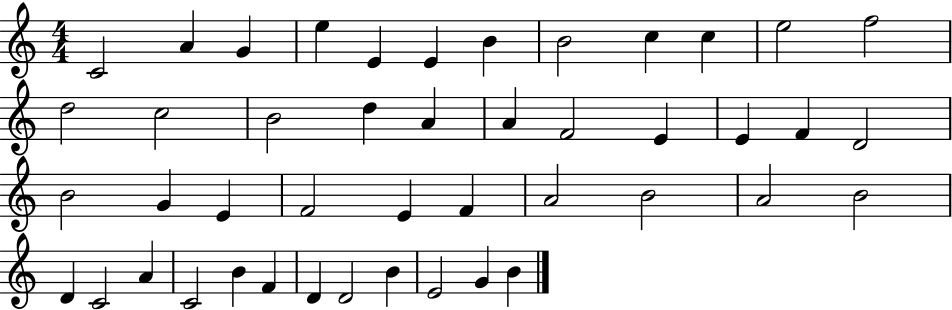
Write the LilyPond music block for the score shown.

{
  \clef treble
  \numericTimeSignature
  \time 4/4
  \key c \major
  c'2 a'4 g'4 | e''4 e'4 e'4 b'4 | b'2 c''4 c''4 | e''2 f''2 | \break d''2 c''2 | b'2 d''4 a'4 | a'4 f'2 e'4 | e'4 f'4 d'2 | \break b'2 g'4 e'4 | f'2 e'4 f'4 | a'2 b'2 | a'2 b'2 | \break d'4 c'2 a'4 | c'2 b'4 f'4 | d'4 d'2 b'4 | e'2 g'4 b'4 | \break \bar "|."
}